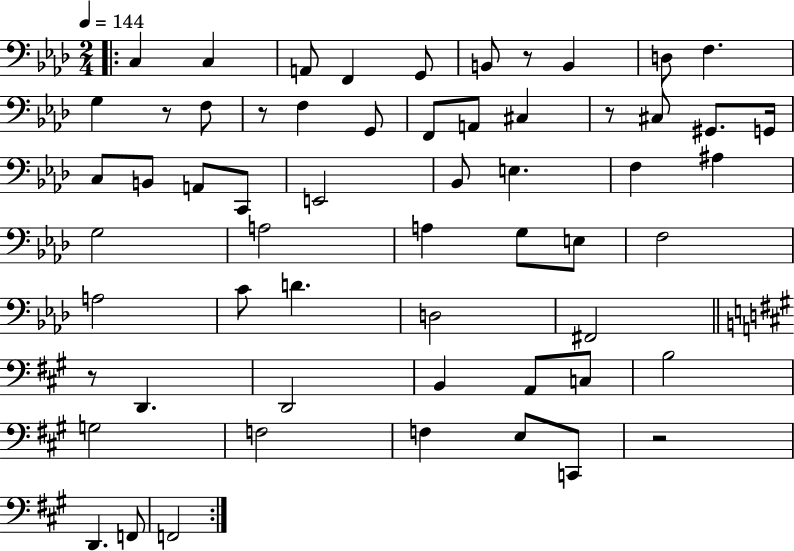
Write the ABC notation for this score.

X:1
T:
M:2/4
L:1/8
Q:1/4=144
K:Ab clef=bass
|: C,2 C,2 | =A,, F,,2 G,, | =B,, z =B,,2 | =D, F,3 |
G,2 z F, | z F,2 G,, | F,, =A,, ^C,2 | z ^C, ^G,,3/2 =G,,/2 |
C, =B,, =A,, C,, | =E,,4 | B,, =E,3 | F,2 ^A,2 |
G,4 | =A,4 | =A,2 G, =E, | F,4 |
=A,4 | C =D3 | =D,4 | ^F,,4 ||
K:A clef=bass
z D,,3 | D,,4 | B,,2 A,, =C, | B,4 |
=G,4 | =F,4 | =F,2 E, =C,, | z4 |
D,,3 =F,, | =F,,4 :|